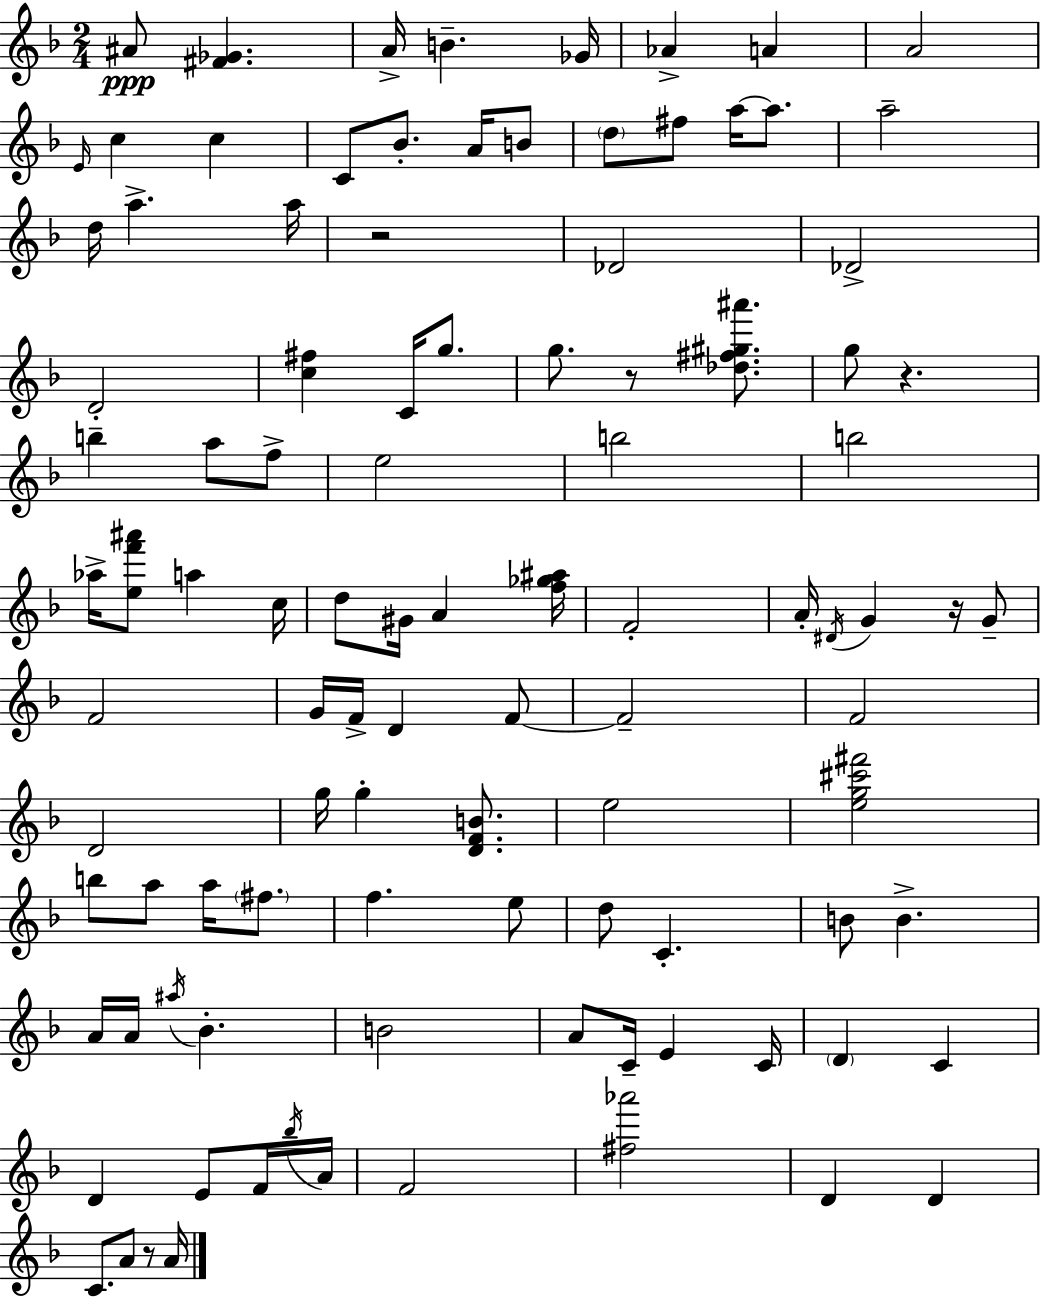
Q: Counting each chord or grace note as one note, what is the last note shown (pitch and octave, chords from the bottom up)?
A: A4